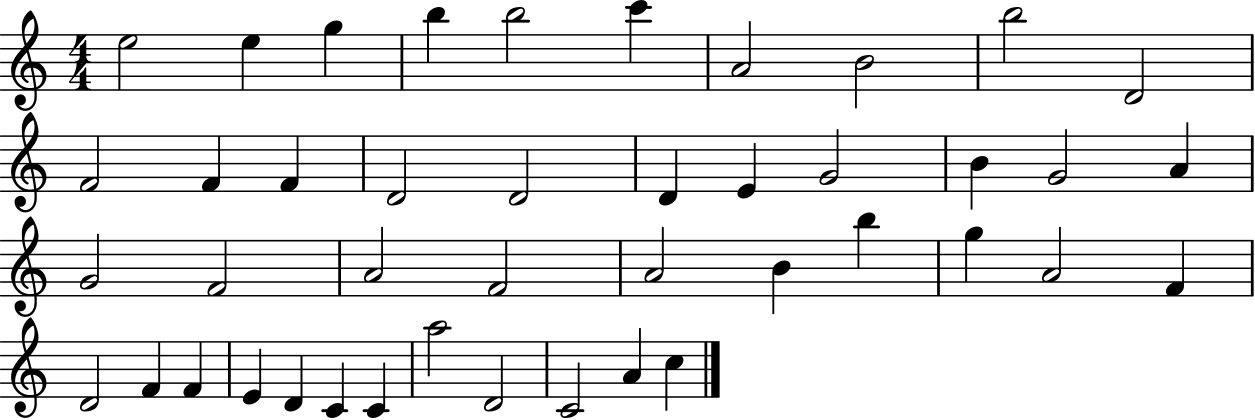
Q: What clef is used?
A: treble